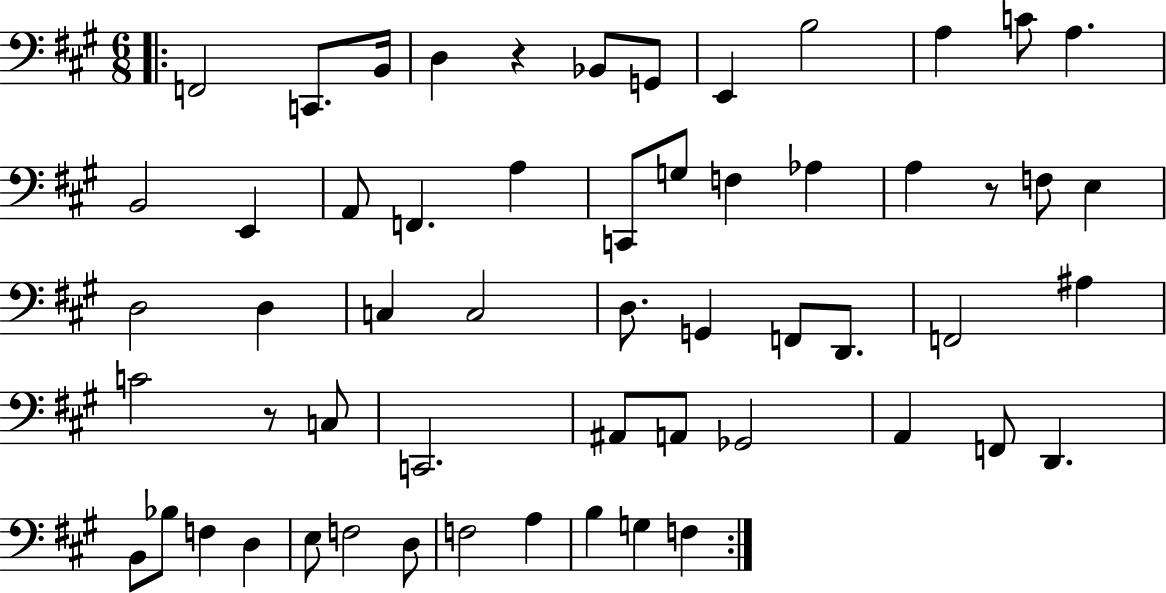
X:1
T:
M:6/8
L:1/8
K:A clef=bass
|: =F,,4 =C,,3/2 B,,/2 | D,2 z2 _B,, =G,, | E,,2 B,4 | A,2 =C A,3 |
B,,4 E,,2 | A,, =F,,3 A,2 | =C,, =G, =F,2 _A,2 | A,2 z =F, E,2 |
D,4 D,2 | =C,2 =C,4 | D,3/2 =G,,2 =F,, D,,3/2 | =F,,4 ^A,2 |
=C4 z =C, | =C,,6 | ^A,, =A,, _G,,4 | A,,2 =F,, D,,3 |
B,, _B, =F,2 D,2 | E, =F,4 D, | =F,4 A,2 | B,2 =G,2 =F,2 :|